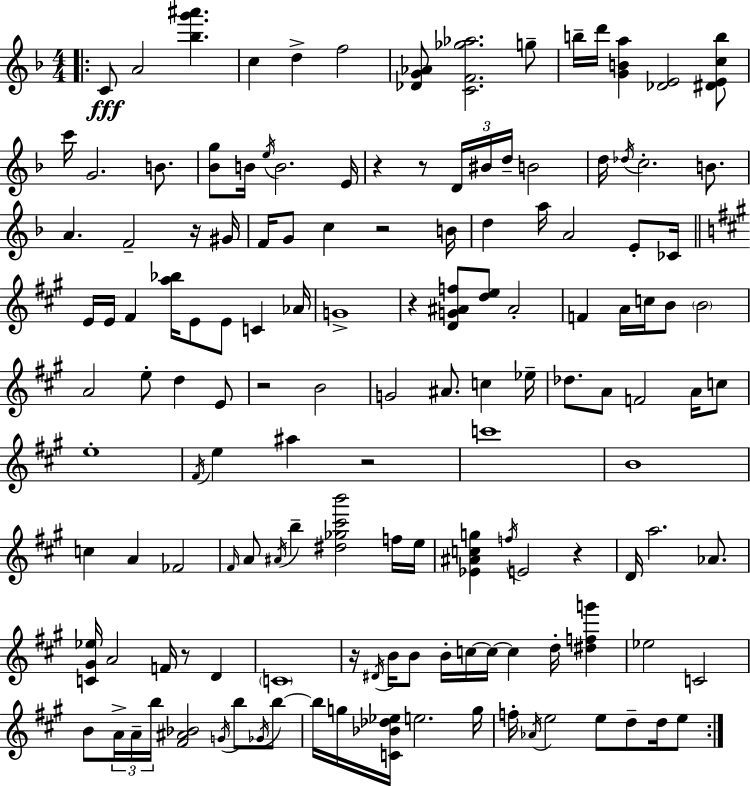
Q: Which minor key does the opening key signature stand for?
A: D minor